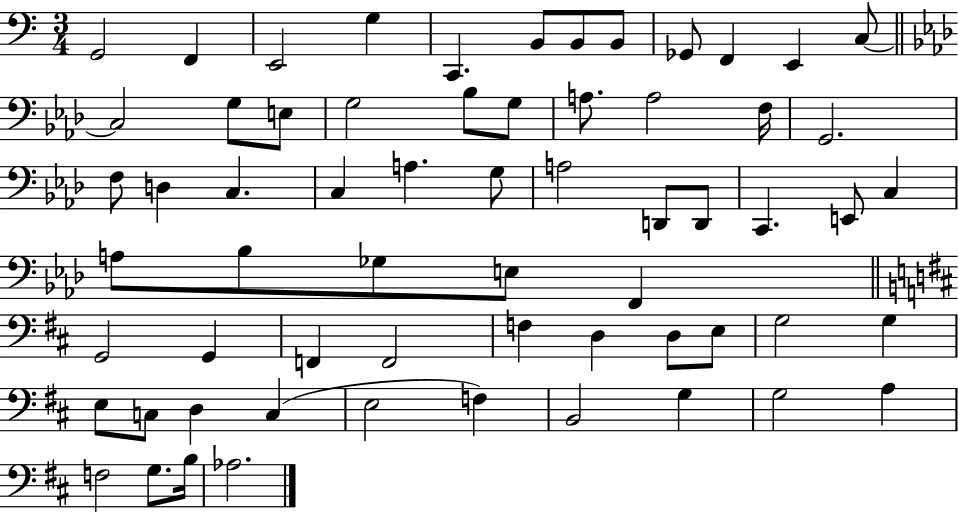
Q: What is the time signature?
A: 3/4